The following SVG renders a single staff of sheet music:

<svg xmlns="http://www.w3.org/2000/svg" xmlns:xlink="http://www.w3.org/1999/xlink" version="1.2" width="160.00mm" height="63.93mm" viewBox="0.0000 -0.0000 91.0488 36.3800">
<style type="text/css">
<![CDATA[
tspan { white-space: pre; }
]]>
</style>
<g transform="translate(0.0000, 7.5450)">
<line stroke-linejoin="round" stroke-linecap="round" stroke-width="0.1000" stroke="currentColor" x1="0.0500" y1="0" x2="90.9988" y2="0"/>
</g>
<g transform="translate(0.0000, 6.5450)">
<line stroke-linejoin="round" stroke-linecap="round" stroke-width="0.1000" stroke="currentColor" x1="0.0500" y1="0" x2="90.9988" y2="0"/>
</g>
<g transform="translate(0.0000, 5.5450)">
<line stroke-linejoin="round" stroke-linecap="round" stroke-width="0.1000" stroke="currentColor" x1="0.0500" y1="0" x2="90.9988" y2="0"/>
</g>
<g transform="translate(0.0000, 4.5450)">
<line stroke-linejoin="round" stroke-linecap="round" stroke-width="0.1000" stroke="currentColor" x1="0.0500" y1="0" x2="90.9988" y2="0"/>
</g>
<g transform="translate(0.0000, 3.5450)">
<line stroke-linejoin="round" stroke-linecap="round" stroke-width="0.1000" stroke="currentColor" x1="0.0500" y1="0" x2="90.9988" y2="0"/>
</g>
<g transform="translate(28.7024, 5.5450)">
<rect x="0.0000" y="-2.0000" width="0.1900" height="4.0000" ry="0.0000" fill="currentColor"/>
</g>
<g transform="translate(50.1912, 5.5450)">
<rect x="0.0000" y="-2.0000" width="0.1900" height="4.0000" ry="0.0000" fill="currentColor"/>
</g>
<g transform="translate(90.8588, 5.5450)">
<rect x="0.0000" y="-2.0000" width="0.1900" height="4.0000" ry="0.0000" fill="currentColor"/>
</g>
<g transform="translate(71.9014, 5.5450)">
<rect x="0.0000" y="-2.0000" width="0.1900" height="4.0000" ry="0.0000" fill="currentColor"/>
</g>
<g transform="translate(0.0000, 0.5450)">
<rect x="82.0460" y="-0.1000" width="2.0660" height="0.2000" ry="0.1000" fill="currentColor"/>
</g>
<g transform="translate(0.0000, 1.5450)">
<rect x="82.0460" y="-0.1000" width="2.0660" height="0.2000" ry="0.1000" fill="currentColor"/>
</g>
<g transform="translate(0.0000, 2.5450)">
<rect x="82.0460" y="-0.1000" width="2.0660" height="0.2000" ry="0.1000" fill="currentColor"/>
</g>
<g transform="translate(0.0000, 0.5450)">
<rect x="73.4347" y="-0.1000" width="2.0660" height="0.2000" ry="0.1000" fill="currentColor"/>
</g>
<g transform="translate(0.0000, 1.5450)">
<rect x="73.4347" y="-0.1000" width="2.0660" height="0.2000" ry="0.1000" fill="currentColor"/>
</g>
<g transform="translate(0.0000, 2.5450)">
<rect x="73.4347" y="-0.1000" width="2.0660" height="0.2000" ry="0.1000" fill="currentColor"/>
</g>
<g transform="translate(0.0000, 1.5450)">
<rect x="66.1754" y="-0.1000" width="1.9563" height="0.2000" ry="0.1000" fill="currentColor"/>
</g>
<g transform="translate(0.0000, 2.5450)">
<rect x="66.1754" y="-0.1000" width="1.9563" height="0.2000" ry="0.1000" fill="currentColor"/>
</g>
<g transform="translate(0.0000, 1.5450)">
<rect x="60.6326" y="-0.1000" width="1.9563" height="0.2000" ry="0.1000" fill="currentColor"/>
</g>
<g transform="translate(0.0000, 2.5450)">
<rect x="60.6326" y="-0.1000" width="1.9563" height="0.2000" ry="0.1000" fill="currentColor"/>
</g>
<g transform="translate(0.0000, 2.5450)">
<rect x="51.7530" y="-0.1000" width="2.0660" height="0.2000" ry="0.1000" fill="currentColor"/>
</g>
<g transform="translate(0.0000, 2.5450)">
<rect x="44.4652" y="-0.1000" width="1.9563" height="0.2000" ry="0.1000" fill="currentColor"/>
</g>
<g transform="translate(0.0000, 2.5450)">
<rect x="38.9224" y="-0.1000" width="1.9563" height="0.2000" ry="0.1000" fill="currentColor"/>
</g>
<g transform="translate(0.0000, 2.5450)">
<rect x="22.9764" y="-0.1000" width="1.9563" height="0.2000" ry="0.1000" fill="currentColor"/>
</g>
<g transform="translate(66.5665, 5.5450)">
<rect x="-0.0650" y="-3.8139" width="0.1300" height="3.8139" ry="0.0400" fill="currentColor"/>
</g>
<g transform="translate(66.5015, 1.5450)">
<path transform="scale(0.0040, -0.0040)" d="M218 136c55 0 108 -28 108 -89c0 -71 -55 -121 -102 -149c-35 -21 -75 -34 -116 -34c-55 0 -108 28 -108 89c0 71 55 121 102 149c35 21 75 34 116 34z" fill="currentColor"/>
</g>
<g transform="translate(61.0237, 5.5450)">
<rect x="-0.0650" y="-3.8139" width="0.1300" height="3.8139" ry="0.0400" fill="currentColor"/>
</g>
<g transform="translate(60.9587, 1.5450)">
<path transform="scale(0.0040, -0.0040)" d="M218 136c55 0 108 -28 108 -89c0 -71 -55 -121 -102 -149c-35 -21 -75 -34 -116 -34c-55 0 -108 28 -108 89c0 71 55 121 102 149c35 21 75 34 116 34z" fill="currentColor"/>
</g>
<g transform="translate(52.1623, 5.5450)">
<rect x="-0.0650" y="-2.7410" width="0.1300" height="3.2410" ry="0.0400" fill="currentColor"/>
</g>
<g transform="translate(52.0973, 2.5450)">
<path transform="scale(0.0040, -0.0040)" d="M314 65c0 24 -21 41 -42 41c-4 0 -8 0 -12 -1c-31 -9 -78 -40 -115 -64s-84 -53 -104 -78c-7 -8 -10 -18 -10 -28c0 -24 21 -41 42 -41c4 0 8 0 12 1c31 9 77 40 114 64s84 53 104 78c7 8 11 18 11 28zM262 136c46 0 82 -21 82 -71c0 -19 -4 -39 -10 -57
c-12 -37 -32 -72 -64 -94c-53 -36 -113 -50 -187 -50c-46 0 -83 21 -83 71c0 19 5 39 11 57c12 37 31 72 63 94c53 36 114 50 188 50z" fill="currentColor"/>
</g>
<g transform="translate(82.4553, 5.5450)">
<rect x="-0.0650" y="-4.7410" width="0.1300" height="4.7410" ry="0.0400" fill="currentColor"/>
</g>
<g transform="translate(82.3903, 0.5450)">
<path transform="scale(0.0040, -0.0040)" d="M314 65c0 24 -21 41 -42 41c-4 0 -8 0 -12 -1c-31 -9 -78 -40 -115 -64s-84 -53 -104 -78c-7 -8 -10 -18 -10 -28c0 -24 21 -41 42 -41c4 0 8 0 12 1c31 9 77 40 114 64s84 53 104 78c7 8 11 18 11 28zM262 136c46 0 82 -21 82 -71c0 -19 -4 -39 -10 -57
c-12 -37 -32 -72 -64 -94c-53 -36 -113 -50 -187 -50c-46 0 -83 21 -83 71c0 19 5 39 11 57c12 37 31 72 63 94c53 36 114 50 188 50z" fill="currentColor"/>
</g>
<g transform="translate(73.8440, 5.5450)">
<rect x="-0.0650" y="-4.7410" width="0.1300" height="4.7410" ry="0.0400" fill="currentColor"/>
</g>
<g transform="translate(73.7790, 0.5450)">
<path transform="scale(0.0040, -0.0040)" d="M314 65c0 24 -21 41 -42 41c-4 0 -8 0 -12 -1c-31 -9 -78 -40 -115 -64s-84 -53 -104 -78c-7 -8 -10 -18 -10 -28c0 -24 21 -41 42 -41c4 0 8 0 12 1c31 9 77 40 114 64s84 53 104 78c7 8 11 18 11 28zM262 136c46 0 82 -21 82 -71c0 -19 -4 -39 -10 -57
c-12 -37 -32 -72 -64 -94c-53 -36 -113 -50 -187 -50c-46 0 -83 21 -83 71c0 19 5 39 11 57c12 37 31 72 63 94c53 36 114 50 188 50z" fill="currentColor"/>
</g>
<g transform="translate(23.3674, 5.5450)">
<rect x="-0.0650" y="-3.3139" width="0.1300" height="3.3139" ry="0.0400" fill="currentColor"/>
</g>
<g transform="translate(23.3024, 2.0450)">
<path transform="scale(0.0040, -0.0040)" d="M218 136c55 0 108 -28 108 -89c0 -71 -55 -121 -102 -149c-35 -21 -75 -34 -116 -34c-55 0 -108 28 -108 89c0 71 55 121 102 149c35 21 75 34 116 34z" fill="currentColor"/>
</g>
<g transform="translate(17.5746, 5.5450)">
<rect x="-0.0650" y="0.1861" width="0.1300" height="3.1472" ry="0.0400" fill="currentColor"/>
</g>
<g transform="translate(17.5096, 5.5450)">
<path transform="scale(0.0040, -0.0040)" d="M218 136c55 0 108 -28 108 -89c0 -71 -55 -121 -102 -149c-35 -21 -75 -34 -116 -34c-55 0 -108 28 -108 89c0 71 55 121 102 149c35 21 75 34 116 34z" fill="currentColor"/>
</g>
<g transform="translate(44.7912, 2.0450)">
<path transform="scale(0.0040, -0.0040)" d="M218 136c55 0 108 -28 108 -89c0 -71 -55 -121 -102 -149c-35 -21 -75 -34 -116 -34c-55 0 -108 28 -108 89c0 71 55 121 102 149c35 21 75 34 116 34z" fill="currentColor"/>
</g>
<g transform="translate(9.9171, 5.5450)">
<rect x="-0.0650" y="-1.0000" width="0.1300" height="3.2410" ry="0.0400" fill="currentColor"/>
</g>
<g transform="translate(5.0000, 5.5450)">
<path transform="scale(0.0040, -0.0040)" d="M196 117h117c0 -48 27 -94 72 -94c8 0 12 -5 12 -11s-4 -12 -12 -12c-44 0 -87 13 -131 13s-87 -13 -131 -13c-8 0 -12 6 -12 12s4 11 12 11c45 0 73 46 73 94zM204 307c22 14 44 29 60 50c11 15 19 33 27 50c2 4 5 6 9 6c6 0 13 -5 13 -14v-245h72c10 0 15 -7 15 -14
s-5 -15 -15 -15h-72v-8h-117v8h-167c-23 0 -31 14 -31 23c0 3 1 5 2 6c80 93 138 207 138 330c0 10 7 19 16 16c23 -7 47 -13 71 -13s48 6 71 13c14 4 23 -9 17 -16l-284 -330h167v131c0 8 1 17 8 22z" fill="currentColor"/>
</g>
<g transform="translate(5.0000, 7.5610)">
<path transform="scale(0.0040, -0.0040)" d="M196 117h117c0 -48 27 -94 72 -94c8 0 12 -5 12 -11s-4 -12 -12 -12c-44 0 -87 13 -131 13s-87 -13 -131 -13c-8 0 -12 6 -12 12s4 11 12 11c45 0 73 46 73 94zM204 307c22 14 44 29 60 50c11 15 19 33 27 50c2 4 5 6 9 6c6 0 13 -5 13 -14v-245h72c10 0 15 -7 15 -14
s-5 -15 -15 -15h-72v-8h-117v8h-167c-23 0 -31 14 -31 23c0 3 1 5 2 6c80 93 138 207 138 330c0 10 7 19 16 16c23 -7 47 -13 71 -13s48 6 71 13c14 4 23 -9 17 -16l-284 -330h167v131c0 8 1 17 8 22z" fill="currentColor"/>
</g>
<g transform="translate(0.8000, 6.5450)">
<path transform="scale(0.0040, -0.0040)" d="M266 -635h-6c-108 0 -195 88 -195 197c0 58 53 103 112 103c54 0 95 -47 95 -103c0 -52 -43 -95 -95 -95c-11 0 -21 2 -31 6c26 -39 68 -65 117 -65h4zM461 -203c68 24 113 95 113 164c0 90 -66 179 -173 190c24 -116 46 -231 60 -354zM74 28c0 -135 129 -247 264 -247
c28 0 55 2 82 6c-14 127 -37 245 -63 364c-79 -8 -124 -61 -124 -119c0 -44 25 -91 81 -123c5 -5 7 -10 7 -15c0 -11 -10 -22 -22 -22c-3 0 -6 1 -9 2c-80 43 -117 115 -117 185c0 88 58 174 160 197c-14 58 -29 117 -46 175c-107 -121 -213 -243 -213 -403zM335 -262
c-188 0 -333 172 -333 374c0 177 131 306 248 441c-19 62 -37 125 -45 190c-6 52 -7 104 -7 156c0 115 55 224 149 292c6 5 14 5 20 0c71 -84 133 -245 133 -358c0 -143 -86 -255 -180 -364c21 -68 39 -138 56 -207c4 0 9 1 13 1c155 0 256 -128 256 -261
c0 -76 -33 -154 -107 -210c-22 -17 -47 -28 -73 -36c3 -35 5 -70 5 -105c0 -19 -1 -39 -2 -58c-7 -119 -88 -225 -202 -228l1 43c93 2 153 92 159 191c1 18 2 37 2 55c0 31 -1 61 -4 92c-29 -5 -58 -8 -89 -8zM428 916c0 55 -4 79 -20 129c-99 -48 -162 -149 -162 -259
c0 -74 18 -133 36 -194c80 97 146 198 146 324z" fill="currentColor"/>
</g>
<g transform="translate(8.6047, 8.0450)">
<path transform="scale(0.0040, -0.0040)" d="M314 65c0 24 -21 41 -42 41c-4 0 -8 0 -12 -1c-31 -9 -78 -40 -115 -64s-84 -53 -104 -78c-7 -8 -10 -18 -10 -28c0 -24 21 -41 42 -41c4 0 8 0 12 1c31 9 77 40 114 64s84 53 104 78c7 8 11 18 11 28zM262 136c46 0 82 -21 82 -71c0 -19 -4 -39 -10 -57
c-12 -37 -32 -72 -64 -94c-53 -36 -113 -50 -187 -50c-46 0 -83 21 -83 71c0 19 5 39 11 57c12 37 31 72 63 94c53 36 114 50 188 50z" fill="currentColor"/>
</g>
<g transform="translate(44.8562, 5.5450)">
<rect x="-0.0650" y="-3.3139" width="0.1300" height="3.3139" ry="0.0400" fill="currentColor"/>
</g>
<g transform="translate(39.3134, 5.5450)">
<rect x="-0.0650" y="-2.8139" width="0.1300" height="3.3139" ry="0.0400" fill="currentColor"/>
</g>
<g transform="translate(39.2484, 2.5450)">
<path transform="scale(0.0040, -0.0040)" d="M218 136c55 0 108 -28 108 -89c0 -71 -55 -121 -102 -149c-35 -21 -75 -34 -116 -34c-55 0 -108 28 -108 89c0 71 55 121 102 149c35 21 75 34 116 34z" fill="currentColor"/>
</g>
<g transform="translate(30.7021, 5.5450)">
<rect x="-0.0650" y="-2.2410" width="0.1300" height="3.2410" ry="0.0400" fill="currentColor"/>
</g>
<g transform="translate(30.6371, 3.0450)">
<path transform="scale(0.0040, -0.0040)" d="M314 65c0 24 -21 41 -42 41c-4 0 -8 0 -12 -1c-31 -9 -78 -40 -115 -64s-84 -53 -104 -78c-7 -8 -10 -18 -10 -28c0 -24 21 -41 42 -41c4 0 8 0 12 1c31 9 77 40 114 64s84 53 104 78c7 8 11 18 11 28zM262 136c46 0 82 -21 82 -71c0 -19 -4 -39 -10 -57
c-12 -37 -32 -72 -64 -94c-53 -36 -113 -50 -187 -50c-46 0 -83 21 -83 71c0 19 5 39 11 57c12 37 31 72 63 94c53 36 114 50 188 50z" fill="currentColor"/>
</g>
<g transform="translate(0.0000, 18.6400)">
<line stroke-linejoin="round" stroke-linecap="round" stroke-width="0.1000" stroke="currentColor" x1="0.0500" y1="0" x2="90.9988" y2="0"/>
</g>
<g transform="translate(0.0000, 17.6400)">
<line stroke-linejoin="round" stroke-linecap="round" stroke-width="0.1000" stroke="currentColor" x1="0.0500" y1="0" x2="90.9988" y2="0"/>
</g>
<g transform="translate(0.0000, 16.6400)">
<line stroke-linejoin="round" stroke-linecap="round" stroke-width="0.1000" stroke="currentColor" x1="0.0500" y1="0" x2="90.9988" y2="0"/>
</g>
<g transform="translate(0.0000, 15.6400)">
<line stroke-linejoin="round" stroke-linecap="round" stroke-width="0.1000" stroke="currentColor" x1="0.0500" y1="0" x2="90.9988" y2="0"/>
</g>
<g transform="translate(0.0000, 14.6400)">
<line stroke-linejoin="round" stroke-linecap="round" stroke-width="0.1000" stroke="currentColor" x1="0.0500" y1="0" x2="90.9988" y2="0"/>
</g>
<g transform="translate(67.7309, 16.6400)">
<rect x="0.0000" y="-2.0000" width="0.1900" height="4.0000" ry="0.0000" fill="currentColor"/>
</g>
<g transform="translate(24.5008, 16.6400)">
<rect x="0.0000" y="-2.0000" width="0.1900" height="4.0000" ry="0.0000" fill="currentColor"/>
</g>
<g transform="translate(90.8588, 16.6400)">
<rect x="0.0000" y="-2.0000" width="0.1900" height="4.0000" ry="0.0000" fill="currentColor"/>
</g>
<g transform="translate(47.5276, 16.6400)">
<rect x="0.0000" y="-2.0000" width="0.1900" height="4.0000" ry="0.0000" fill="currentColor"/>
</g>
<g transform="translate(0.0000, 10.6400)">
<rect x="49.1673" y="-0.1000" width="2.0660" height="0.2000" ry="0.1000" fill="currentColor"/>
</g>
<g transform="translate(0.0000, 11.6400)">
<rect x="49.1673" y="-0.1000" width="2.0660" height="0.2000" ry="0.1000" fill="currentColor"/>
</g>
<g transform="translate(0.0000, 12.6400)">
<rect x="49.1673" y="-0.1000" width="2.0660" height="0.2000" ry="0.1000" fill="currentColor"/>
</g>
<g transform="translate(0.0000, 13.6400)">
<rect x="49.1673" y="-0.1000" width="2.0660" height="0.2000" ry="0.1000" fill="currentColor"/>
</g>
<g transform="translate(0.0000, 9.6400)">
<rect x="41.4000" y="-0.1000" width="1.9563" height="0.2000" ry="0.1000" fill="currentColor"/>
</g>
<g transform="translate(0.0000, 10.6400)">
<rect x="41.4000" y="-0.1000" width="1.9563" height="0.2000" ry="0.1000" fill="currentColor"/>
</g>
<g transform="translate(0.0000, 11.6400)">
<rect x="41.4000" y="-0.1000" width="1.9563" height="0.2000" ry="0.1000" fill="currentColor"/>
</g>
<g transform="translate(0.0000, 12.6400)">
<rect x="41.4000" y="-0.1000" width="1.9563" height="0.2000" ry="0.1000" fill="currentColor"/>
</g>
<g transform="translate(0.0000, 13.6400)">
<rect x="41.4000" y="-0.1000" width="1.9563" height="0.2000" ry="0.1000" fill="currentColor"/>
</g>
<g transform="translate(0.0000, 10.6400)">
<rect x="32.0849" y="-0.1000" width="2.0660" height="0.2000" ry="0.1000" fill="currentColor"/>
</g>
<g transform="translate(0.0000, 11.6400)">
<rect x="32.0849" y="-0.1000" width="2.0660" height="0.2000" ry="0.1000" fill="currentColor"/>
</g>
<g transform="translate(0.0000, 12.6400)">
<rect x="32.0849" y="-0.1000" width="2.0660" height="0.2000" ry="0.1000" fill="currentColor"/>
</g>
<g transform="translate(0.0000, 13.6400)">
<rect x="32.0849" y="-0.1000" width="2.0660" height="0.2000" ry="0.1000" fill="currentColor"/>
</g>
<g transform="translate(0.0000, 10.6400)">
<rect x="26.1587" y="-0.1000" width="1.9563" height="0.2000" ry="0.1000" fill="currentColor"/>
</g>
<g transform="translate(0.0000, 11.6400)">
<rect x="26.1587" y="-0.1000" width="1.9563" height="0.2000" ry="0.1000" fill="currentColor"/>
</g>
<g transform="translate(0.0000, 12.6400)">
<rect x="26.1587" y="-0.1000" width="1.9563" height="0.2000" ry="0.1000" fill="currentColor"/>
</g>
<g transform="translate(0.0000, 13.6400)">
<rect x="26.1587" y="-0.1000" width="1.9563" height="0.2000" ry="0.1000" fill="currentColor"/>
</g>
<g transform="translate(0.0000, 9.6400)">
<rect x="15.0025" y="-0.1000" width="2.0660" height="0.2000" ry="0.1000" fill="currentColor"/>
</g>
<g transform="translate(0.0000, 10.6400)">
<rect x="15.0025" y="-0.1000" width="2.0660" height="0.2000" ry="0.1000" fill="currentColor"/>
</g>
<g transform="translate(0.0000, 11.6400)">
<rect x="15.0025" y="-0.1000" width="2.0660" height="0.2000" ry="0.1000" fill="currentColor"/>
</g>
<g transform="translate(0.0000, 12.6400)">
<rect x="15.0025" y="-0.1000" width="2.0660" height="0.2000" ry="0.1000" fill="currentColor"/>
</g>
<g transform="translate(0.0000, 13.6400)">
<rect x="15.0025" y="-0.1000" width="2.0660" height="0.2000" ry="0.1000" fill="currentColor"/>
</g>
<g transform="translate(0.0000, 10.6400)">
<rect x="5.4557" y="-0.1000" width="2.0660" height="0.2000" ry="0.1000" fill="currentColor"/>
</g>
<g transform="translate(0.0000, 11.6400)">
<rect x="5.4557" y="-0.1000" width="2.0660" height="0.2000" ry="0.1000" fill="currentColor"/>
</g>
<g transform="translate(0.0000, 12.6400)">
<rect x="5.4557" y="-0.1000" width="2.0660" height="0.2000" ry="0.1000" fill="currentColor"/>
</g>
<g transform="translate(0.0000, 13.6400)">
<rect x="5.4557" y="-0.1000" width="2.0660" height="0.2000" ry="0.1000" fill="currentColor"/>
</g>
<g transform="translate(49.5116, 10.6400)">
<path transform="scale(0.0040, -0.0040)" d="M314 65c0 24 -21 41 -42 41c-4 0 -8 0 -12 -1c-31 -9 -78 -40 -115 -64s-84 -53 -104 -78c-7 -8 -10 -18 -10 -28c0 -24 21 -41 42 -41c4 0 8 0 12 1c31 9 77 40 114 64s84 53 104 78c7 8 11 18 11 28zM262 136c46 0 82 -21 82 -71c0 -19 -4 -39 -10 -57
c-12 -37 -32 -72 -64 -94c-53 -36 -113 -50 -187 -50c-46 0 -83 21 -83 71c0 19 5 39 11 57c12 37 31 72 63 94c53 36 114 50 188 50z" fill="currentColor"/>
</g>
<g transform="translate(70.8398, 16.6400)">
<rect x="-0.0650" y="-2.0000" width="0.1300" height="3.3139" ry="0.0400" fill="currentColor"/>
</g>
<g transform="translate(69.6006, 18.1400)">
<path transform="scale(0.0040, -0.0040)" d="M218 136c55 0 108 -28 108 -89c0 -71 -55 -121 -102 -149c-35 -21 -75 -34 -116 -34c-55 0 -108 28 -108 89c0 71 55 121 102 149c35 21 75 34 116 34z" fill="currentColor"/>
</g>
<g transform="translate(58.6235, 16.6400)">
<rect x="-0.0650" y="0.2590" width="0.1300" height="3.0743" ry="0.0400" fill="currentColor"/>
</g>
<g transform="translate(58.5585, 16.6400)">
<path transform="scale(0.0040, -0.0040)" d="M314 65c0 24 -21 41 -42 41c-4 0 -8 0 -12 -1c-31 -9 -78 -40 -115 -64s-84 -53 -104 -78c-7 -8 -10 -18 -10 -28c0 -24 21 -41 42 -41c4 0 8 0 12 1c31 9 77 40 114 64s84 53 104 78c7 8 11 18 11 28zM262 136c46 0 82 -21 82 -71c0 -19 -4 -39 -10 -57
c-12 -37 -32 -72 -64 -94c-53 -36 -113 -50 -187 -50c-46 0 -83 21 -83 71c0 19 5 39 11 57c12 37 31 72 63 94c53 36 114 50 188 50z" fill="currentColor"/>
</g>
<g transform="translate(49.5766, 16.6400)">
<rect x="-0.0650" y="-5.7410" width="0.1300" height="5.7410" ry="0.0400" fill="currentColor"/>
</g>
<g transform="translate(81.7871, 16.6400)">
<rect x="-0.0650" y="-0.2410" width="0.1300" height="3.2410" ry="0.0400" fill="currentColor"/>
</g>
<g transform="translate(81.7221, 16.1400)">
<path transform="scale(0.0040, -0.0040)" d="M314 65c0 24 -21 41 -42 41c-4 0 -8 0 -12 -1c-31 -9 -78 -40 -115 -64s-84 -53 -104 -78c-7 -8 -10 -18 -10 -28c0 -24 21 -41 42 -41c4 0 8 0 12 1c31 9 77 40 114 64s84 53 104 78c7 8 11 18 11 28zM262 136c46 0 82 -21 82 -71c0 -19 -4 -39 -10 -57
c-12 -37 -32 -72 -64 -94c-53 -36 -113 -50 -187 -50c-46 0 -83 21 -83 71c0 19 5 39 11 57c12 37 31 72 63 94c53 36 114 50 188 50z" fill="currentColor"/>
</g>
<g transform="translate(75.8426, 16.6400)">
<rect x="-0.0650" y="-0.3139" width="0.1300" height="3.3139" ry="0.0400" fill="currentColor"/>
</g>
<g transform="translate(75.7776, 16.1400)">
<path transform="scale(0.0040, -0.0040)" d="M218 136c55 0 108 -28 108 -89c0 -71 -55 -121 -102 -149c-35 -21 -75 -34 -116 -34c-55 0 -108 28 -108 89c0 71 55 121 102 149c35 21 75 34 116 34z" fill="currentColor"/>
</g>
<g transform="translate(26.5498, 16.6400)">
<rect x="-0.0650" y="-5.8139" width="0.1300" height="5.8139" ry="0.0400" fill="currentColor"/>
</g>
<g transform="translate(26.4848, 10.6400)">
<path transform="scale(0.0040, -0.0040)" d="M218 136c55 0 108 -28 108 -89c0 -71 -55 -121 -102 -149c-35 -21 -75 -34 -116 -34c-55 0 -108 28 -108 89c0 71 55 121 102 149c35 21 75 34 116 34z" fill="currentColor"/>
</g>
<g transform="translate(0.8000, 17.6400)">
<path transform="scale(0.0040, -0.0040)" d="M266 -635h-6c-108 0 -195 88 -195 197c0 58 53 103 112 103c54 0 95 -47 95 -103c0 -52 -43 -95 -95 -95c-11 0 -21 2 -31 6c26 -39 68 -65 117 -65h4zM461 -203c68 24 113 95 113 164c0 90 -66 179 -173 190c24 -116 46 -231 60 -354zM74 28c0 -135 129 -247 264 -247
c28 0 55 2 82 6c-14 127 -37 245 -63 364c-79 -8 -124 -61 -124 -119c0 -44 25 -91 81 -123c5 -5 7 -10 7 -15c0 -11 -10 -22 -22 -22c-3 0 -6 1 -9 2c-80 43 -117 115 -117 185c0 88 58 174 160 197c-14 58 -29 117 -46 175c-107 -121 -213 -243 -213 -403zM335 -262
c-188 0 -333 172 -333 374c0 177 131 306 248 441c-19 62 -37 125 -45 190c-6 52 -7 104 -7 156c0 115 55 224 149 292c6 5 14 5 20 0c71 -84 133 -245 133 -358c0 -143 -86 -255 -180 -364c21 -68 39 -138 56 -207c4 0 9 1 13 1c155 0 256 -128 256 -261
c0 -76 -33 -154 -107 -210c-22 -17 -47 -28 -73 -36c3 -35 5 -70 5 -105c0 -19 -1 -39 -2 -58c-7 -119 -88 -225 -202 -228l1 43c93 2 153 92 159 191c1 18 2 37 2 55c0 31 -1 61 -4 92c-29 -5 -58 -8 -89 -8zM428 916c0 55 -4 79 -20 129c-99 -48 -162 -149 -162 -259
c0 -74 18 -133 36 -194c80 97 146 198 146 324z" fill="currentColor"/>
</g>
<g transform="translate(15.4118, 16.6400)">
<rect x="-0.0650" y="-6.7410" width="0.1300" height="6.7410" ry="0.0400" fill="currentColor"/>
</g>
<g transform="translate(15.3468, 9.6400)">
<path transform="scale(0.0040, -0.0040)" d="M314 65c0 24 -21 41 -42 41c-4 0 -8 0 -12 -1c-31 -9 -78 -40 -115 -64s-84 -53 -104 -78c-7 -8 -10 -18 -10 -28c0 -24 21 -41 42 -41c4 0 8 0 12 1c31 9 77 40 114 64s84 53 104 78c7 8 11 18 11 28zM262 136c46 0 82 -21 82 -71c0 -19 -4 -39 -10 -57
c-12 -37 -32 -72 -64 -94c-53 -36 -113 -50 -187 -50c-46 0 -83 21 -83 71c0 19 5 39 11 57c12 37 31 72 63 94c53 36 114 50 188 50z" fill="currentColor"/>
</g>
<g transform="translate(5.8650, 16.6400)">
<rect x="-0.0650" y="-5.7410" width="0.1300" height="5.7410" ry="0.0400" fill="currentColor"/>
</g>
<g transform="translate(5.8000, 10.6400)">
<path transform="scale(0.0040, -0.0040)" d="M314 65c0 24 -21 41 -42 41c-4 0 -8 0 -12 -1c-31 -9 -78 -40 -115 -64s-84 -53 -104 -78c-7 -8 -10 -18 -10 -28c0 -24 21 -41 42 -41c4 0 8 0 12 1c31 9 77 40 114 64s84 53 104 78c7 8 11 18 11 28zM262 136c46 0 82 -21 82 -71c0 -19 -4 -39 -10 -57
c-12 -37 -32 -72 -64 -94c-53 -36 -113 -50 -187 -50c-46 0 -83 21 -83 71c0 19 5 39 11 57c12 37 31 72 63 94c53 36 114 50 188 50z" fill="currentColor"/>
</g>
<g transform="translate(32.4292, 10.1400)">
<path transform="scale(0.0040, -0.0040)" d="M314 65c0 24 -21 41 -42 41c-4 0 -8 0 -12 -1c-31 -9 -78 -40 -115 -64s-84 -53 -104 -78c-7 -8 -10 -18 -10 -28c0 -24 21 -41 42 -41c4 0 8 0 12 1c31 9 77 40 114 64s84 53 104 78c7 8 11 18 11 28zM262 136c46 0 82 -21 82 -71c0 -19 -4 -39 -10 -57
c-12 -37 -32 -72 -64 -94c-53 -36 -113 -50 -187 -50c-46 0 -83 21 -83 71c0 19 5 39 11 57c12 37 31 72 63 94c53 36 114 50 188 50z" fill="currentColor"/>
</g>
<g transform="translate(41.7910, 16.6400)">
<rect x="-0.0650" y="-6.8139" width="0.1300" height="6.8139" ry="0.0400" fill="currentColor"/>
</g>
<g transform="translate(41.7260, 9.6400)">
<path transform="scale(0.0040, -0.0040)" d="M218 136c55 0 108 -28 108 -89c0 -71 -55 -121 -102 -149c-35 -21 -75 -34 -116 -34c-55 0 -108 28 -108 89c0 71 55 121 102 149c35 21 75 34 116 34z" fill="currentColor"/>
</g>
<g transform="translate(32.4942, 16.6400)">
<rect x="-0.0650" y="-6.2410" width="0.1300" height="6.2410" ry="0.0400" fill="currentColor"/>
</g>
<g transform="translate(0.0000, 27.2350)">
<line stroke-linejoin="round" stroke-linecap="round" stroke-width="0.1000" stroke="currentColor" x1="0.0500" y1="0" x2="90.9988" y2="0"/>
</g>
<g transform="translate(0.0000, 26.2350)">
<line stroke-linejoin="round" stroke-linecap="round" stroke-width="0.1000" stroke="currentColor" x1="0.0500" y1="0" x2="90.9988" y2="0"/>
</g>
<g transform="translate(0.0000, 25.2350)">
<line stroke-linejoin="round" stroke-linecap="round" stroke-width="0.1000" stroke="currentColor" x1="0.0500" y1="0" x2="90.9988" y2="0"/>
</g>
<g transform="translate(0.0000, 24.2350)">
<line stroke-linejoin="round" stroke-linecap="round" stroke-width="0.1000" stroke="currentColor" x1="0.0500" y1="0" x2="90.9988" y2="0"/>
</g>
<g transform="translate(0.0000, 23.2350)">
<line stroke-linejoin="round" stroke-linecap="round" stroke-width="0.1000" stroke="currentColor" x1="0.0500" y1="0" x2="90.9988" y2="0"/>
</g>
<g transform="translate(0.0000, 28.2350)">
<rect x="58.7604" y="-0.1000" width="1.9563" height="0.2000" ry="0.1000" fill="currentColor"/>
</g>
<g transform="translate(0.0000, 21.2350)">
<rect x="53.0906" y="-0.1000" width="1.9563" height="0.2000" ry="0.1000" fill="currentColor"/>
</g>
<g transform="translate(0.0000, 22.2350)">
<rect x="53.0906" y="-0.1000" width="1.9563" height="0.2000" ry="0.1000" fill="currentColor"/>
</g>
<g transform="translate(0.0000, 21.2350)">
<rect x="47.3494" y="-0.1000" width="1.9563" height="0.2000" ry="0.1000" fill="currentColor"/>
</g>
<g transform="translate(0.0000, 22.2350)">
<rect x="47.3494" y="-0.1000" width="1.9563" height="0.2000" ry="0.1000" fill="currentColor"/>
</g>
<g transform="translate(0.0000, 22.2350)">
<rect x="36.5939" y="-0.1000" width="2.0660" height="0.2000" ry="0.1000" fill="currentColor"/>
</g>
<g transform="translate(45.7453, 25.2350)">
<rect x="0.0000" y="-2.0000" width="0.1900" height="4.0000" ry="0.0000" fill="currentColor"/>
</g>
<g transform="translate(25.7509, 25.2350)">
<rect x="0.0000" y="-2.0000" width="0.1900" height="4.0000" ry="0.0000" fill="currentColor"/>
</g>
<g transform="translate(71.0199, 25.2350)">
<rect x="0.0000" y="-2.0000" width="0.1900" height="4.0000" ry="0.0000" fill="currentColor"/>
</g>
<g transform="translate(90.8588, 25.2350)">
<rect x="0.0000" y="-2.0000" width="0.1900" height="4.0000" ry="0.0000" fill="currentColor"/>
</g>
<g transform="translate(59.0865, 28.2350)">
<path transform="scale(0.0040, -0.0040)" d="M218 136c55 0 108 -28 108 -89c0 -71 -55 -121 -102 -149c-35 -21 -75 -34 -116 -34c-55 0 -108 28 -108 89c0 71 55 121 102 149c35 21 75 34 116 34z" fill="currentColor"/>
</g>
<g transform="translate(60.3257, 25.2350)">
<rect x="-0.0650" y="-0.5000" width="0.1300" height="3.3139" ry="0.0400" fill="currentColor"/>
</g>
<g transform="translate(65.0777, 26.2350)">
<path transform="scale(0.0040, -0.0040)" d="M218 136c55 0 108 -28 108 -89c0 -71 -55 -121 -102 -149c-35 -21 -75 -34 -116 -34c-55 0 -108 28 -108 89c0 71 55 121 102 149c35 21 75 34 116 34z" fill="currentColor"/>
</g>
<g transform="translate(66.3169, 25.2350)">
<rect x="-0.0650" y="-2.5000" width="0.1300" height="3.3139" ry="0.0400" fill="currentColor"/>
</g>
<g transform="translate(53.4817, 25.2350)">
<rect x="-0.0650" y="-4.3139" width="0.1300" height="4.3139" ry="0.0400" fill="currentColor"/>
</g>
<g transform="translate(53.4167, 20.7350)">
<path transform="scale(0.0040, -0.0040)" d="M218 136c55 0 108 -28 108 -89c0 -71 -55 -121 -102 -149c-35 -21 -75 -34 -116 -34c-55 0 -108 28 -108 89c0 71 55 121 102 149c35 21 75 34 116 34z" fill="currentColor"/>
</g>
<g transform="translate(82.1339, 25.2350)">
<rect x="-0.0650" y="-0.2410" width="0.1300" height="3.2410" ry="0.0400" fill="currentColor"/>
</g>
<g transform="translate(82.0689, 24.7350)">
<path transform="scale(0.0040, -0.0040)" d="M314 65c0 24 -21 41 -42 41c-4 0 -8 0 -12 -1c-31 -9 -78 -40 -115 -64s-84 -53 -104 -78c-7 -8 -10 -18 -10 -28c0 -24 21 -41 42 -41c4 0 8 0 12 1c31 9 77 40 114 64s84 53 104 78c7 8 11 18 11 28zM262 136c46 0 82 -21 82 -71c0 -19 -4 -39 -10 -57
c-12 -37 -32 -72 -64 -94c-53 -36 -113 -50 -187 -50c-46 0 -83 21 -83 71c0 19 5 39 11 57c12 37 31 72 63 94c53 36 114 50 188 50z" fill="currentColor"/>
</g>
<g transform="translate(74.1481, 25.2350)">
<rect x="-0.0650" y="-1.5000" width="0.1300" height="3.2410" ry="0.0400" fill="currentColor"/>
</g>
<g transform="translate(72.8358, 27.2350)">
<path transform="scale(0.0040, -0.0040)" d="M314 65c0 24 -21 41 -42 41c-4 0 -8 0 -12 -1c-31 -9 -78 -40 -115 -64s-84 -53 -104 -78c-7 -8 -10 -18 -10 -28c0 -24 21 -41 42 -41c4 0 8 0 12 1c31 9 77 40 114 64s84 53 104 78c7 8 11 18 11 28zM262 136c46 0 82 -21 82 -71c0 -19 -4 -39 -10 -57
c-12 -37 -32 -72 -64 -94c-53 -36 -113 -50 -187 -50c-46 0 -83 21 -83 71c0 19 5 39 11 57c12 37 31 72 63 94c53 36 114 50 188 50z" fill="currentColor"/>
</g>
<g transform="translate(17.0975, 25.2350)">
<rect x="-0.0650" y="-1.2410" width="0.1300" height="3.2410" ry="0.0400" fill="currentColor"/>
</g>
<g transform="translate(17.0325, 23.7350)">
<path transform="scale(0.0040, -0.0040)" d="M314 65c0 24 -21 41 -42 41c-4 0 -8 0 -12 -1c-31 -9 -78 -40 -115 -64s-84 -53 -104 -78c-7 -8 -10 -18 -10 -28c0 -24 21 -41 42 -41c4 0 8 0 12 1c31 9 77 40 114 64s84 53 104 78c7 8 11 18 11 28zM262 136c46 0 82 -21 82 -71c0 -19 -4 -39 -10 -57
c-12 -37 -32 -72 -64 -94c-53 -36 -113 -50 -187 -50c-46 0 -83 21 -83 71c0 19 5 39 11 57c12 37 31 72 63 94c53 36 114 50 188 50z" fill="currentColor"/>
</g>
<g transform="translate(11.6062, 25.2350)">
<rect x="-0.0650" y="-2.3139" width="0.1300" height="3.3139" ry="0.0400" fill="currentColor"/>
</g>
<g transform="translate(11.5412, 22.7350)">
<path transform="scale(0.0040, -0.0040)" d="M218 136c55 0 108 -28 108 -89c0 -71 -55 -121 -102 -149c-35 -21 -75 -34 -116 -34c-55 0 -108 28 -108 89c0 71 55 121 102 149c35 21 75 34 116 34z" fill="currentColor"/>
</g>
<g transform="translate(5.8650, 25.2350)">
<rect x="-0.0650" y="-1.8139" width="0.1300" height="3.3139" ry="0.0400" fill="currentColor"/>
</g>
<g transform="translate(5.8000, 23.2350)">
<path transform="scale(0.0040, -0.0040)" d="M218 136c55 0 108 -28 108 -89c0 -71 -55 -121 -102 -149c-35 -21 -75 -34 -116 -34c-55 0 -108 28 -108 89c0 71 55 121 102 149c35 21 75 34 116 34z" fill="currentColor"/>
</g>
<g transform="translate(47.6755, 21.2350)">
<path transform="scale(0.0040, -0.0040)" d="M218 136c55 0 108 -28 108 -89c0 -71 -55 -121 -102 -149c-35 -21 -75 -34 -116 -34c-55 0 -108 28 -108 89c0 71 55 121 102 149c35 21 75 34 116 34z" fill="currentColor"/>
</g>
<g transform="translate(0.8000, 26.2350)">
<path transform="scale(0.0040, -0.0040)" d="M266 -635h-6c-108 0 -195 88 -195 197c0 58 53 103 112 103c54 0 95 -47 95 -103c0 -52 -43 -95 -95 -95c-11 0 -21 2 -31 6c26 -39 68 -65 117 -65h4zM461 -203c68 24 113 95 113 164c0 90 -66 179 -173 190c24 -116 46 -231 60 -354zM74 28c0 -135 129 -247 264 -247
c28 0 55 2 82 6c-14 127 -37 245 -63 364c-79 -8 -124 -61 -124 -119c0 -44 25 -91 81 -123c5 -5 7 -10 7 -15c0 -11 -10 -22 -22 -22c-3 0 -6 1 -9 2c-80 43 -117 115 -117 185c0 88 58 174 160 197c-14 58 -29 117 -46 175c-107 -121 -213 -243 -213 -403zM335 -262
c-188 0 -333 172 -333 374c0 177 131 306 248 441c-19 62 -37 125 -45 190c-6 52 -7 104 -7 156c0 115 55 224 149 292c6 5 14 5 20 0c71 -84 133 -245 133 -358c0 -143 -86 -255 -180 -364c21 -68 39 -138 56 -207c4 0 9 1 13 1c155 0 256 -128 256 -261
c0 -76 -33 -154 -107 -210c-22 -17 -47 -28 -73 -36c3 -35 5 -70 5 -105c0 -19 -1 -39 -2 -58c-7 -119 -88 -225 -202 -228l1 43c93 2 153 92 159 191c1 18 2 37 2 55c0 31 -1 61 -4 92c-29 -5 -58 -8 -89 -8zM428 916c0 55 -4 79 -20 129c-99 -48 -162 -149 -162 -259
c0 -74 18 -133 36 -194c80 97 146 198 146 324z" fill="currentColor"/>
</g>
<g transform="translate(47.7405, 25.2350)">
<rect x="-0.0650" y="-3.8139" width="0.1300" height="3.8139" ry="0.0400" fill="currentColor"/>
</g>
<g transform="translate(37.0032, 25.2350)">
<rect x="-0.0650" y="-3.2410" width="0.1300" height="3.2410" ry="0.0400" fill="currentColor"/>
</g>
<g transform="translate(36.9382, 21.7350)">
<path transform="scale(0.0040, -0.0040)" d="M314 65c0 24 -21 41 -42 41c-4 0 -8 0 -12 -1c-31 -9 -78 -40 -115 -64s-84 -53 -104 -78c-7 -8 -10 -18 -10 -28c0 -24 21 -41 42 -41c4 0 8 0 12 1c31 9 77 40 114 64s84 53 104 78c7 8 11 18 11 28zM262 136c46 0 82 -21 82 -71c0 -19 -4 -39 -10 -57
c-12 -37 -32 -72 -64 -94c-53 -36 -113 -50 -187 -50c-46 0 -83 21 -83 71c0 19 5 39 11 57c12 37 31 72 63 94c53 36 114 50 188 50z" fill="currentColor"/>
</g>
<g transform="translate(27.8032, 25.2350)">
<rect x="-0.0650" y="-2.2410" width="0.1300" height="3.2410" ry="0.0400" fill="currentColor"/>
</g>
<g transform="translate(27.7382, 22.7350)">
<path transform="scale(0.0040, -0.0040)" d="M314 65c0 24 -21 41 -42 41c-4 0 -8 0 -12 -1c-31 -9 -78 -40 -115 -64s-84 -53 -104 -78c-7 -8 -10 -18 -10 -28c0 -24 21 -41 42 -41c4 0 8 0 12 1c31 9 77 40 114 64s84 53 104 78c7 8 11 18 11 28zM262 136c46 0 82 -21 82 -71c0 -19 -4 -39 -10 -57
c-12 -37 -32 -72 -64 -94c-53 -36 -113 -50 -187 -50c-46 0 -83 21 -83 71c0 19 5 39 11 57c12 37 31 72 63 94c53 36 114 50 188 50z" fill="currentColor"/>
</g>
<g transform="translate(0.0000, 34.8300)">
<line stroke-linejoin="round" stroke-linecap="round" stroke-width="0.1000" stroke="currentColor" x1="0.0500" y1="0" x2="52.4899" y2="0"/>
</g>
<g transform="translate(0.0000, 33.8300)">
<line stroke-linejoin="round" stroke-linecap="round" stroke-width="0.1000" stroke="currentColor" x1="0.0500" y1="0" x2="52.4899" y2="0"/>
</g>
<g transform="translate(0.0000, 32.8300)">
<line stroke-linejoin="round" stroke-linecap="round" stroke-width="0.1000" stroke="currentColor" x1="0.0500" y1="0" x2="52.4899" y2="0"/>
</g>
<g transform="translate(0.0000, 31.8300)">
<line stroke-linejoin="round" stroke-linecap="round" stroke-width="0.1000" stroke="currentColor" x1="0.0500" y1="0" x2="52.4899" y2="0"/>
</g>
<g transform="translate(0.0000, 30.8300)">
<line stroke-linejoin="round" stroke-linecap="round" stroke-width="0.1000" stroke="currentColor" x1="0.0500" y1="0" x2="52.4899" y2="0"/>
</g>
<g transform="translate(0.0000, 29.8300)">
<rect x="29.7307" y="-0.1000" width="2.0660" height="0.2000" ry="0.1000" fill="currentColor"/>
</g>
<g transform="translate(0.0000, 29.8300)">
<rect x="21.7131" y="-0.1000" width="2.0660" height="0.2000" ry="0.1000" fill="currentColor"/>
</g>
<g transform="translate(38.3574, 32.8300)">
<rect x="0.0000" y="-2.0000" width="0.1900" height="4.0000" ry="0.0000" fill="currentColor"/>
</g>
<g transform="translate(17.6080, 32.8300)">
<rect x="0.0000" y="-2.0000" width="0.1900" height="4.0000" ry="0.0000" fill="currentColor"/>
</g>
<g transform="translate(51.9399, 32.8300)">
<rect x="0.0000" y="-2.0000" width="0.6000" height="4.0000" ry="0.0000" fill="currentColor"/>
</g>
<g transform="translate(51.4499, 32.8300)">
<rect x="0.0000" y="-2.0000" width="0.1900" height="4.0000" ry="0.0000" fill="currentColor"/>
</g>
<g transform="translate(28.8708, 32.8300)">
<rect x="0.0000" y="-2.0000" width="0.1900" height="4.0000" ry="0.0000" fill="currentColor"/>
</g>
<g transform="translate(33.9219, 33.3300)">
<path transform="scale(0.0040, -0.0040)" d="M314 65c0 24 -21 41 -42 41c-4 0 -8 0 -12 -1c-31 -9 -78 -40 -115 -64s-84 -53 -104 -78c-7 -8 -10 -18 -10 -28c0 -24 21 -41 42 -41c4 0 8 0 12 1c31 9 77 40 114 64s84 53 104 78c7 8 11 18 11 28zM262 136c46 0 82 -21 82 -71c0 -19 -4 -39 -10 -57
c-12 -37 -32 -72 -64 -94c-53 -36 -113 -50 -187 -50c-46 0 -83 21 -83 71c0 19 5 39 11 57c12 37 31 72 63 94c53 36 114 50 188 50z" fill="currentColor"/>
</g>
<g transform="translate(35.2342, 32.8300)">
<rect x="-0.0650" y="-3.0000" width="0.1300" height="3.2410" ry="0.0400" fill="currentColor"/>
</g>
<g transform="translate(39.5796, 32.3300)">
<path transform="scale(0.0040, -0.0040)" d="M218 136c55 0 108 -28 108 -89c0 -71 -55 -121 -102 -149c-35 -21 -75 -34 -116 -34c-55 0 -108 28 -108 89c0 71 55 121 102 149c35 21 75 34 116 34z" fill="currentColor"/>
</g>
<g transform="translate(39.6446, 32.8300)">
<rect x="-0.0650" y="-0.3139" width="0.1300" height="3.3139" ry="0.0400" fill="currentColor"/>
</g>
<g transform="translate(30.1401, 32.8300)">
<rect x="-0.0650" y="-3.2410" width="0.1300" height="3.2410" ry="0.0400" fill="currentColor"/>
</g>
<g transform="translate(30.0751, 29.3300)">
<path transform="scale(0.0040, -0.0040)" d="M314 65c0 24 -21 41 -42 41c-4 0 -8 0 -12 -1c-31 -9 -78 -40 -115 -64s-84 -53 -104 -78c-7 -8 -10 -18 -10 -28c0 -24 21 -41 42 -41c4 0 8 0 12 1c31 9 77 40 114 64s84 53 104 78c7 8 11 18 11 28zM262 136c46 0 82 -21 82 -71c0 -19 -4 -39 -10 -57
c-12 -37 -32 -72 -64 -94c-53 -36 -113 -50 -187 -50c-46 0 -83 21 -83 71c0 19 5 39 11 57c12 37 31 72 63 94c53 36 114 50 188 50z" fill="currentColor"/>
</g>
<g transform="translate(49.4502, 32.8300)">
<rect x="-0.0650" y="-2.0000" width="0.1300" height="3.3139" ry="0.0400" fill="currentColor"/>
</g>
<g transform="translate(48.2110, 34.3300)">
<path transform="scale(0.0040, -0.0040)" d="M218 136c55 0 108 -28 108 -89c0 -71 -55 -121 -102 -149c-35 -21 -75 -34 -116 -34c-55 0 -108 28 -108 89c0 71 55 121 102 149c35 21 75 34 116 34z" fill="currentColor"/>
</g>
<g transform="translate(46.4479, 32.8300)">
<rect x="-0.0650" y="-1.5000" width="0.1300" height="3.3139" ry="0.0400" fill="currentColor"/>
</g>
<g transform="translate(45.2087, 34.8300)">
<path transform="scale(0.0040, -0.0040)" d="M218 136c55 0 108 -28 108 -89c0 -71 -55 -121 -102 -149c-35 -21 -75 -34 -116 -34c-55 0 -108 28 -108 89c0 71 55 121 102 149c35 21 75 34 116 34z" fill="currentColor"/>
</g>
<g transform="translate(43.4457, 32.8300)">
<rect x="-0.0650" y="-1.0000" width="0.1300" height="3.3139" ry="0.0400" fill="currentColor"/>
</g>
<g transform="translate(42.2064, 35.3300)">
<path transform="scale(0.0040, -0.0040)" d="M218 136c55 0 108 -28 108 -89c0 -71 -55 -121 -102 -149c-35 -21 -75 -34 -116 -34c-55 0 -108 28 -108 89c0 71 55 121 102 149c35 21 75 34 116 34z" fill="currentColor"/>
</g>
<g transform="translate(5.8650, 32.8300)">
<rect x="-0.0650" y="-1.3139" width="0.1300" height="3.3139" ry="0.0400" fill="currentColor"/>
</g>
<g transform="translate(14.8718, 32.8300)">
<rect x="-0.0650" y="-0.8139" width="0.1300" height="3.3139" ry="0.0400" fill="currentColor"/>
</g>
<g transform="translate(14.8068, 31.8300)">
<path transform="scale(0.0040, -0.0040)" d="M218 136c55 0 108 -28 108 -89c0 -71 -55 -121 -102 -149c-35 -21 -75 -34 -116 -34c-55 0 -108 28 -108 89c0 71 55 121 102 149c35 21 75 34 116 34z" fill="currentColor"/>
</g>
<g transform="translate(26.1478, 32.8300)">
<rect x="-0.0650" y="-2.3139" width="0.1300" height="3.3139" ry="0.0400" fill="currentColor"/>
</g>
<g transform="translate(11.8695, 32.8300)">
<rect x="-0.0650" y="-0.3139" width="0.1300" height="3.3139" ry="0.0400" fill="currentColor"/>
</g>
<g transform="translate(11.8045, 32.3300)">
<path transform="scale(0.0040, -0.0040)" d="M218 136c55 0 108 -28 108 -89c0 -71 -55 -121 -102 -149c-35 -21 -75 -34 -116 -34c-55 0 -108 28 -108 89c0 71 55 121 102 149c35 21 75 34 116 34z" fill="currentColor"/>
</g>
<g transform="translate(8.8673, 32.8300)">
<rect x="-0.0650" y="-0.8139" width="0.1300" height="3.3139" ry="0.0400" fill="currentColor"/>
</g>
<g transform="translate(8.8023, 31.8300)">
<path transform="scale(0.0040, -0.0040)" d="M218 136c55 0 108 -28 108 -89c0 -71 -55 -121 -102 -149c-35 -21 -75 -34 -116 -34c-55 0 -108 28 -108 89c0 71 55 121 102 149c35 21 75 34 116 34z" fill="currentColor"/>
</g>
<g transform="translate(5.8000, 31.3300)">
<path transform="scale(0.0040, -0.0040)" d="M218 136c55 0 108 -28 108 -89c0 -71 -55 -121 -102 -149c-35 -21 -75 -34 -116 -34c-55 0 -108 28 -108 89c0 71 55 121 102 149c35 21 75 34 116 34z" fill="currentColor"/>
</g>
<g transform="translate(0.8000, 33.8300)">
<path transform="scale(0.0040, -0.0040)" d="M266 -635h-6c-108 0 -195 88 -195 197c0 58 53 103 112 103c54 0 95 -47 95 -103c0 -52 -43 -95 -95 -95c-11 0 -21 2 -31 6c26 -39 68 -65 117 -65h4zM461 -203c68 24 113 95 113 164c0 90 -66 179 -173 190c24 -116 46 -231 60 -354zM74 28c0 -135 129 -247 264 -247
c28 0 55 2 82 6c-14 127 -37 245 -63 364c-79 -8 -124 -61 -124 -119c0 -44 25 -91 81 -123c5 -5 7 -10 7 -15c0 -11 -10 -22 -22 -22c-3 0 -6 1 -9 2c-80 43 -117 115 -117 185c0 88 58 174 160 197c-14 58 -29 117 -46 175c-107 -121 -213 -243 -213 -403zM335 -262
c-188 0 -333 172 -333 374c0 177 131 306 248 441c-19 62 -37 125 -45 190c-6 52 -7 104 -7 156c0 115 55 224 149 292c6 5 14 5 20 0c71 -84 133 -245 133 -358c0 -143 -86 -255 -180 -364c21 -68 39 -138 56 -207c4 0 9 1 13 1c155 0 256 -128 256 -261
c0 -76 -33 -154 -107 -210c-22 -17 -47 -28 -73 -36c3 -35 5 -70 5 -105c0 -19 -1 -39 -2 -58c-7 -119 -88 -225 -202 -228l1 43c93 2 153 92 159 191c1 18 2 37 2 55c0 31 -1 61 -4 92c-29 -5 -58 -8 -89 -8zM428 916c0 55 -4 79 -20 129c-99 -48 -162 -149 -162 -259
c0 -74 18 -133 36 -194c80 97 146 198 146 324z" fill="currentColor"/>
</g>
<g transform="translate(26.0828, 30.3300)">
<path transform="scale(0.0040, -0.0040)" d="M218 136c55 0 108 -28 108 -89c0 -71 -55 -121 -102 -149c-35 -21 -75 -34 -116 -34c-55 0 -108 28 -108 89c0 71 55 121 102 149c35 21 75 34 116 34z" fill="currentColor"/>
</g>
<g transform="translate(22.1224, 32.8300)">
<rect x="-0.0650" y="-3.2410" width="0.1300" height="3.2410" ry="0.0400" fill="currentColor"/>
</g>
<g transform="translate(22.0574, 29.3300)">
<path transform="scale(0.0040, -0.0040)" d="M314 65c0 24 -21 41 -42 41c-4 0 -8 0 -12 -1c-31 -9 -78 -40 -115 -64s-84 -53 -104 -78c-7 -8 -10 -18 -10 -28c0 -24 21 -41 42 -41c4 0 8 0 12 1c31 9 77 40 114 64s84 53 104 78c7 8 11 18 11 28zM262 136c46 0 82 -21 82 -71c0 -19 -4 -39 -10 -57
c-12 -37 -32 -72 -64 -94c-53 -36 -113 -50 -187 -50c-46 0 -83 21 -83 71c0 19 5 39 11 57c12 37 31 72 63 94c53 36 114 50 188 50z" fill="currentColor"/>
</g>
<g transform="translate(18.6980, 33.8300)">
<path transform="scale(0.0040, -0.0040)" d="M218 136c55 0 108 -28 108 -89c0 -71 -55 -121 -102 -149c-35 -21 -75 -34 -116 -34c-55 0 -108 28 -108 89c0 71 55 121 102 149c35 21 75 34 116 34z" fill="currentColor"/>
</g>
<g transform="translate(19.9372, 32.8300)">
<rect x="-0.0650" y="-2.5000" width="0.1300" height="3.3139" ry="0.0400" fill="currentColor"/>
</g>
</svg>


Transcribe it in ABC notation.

X:1
T:
M:4/4
L:1/8
K:C
D4 B2 b2 | g4 a2 b2 | a4 c'2 c'2 | e'4 e'4 |
g'4 b'4 | g'2 a'4 b'2 | g'4 B4 | F2 c2 c4 |
f2 g2 e4 | g4 b4 | c'2 d'2 C2 G2 | E4 c4 |
e2 d2 c2 d2 | G2 b4 g2 | b4 A4 | c2 D2 E2 F2 |]